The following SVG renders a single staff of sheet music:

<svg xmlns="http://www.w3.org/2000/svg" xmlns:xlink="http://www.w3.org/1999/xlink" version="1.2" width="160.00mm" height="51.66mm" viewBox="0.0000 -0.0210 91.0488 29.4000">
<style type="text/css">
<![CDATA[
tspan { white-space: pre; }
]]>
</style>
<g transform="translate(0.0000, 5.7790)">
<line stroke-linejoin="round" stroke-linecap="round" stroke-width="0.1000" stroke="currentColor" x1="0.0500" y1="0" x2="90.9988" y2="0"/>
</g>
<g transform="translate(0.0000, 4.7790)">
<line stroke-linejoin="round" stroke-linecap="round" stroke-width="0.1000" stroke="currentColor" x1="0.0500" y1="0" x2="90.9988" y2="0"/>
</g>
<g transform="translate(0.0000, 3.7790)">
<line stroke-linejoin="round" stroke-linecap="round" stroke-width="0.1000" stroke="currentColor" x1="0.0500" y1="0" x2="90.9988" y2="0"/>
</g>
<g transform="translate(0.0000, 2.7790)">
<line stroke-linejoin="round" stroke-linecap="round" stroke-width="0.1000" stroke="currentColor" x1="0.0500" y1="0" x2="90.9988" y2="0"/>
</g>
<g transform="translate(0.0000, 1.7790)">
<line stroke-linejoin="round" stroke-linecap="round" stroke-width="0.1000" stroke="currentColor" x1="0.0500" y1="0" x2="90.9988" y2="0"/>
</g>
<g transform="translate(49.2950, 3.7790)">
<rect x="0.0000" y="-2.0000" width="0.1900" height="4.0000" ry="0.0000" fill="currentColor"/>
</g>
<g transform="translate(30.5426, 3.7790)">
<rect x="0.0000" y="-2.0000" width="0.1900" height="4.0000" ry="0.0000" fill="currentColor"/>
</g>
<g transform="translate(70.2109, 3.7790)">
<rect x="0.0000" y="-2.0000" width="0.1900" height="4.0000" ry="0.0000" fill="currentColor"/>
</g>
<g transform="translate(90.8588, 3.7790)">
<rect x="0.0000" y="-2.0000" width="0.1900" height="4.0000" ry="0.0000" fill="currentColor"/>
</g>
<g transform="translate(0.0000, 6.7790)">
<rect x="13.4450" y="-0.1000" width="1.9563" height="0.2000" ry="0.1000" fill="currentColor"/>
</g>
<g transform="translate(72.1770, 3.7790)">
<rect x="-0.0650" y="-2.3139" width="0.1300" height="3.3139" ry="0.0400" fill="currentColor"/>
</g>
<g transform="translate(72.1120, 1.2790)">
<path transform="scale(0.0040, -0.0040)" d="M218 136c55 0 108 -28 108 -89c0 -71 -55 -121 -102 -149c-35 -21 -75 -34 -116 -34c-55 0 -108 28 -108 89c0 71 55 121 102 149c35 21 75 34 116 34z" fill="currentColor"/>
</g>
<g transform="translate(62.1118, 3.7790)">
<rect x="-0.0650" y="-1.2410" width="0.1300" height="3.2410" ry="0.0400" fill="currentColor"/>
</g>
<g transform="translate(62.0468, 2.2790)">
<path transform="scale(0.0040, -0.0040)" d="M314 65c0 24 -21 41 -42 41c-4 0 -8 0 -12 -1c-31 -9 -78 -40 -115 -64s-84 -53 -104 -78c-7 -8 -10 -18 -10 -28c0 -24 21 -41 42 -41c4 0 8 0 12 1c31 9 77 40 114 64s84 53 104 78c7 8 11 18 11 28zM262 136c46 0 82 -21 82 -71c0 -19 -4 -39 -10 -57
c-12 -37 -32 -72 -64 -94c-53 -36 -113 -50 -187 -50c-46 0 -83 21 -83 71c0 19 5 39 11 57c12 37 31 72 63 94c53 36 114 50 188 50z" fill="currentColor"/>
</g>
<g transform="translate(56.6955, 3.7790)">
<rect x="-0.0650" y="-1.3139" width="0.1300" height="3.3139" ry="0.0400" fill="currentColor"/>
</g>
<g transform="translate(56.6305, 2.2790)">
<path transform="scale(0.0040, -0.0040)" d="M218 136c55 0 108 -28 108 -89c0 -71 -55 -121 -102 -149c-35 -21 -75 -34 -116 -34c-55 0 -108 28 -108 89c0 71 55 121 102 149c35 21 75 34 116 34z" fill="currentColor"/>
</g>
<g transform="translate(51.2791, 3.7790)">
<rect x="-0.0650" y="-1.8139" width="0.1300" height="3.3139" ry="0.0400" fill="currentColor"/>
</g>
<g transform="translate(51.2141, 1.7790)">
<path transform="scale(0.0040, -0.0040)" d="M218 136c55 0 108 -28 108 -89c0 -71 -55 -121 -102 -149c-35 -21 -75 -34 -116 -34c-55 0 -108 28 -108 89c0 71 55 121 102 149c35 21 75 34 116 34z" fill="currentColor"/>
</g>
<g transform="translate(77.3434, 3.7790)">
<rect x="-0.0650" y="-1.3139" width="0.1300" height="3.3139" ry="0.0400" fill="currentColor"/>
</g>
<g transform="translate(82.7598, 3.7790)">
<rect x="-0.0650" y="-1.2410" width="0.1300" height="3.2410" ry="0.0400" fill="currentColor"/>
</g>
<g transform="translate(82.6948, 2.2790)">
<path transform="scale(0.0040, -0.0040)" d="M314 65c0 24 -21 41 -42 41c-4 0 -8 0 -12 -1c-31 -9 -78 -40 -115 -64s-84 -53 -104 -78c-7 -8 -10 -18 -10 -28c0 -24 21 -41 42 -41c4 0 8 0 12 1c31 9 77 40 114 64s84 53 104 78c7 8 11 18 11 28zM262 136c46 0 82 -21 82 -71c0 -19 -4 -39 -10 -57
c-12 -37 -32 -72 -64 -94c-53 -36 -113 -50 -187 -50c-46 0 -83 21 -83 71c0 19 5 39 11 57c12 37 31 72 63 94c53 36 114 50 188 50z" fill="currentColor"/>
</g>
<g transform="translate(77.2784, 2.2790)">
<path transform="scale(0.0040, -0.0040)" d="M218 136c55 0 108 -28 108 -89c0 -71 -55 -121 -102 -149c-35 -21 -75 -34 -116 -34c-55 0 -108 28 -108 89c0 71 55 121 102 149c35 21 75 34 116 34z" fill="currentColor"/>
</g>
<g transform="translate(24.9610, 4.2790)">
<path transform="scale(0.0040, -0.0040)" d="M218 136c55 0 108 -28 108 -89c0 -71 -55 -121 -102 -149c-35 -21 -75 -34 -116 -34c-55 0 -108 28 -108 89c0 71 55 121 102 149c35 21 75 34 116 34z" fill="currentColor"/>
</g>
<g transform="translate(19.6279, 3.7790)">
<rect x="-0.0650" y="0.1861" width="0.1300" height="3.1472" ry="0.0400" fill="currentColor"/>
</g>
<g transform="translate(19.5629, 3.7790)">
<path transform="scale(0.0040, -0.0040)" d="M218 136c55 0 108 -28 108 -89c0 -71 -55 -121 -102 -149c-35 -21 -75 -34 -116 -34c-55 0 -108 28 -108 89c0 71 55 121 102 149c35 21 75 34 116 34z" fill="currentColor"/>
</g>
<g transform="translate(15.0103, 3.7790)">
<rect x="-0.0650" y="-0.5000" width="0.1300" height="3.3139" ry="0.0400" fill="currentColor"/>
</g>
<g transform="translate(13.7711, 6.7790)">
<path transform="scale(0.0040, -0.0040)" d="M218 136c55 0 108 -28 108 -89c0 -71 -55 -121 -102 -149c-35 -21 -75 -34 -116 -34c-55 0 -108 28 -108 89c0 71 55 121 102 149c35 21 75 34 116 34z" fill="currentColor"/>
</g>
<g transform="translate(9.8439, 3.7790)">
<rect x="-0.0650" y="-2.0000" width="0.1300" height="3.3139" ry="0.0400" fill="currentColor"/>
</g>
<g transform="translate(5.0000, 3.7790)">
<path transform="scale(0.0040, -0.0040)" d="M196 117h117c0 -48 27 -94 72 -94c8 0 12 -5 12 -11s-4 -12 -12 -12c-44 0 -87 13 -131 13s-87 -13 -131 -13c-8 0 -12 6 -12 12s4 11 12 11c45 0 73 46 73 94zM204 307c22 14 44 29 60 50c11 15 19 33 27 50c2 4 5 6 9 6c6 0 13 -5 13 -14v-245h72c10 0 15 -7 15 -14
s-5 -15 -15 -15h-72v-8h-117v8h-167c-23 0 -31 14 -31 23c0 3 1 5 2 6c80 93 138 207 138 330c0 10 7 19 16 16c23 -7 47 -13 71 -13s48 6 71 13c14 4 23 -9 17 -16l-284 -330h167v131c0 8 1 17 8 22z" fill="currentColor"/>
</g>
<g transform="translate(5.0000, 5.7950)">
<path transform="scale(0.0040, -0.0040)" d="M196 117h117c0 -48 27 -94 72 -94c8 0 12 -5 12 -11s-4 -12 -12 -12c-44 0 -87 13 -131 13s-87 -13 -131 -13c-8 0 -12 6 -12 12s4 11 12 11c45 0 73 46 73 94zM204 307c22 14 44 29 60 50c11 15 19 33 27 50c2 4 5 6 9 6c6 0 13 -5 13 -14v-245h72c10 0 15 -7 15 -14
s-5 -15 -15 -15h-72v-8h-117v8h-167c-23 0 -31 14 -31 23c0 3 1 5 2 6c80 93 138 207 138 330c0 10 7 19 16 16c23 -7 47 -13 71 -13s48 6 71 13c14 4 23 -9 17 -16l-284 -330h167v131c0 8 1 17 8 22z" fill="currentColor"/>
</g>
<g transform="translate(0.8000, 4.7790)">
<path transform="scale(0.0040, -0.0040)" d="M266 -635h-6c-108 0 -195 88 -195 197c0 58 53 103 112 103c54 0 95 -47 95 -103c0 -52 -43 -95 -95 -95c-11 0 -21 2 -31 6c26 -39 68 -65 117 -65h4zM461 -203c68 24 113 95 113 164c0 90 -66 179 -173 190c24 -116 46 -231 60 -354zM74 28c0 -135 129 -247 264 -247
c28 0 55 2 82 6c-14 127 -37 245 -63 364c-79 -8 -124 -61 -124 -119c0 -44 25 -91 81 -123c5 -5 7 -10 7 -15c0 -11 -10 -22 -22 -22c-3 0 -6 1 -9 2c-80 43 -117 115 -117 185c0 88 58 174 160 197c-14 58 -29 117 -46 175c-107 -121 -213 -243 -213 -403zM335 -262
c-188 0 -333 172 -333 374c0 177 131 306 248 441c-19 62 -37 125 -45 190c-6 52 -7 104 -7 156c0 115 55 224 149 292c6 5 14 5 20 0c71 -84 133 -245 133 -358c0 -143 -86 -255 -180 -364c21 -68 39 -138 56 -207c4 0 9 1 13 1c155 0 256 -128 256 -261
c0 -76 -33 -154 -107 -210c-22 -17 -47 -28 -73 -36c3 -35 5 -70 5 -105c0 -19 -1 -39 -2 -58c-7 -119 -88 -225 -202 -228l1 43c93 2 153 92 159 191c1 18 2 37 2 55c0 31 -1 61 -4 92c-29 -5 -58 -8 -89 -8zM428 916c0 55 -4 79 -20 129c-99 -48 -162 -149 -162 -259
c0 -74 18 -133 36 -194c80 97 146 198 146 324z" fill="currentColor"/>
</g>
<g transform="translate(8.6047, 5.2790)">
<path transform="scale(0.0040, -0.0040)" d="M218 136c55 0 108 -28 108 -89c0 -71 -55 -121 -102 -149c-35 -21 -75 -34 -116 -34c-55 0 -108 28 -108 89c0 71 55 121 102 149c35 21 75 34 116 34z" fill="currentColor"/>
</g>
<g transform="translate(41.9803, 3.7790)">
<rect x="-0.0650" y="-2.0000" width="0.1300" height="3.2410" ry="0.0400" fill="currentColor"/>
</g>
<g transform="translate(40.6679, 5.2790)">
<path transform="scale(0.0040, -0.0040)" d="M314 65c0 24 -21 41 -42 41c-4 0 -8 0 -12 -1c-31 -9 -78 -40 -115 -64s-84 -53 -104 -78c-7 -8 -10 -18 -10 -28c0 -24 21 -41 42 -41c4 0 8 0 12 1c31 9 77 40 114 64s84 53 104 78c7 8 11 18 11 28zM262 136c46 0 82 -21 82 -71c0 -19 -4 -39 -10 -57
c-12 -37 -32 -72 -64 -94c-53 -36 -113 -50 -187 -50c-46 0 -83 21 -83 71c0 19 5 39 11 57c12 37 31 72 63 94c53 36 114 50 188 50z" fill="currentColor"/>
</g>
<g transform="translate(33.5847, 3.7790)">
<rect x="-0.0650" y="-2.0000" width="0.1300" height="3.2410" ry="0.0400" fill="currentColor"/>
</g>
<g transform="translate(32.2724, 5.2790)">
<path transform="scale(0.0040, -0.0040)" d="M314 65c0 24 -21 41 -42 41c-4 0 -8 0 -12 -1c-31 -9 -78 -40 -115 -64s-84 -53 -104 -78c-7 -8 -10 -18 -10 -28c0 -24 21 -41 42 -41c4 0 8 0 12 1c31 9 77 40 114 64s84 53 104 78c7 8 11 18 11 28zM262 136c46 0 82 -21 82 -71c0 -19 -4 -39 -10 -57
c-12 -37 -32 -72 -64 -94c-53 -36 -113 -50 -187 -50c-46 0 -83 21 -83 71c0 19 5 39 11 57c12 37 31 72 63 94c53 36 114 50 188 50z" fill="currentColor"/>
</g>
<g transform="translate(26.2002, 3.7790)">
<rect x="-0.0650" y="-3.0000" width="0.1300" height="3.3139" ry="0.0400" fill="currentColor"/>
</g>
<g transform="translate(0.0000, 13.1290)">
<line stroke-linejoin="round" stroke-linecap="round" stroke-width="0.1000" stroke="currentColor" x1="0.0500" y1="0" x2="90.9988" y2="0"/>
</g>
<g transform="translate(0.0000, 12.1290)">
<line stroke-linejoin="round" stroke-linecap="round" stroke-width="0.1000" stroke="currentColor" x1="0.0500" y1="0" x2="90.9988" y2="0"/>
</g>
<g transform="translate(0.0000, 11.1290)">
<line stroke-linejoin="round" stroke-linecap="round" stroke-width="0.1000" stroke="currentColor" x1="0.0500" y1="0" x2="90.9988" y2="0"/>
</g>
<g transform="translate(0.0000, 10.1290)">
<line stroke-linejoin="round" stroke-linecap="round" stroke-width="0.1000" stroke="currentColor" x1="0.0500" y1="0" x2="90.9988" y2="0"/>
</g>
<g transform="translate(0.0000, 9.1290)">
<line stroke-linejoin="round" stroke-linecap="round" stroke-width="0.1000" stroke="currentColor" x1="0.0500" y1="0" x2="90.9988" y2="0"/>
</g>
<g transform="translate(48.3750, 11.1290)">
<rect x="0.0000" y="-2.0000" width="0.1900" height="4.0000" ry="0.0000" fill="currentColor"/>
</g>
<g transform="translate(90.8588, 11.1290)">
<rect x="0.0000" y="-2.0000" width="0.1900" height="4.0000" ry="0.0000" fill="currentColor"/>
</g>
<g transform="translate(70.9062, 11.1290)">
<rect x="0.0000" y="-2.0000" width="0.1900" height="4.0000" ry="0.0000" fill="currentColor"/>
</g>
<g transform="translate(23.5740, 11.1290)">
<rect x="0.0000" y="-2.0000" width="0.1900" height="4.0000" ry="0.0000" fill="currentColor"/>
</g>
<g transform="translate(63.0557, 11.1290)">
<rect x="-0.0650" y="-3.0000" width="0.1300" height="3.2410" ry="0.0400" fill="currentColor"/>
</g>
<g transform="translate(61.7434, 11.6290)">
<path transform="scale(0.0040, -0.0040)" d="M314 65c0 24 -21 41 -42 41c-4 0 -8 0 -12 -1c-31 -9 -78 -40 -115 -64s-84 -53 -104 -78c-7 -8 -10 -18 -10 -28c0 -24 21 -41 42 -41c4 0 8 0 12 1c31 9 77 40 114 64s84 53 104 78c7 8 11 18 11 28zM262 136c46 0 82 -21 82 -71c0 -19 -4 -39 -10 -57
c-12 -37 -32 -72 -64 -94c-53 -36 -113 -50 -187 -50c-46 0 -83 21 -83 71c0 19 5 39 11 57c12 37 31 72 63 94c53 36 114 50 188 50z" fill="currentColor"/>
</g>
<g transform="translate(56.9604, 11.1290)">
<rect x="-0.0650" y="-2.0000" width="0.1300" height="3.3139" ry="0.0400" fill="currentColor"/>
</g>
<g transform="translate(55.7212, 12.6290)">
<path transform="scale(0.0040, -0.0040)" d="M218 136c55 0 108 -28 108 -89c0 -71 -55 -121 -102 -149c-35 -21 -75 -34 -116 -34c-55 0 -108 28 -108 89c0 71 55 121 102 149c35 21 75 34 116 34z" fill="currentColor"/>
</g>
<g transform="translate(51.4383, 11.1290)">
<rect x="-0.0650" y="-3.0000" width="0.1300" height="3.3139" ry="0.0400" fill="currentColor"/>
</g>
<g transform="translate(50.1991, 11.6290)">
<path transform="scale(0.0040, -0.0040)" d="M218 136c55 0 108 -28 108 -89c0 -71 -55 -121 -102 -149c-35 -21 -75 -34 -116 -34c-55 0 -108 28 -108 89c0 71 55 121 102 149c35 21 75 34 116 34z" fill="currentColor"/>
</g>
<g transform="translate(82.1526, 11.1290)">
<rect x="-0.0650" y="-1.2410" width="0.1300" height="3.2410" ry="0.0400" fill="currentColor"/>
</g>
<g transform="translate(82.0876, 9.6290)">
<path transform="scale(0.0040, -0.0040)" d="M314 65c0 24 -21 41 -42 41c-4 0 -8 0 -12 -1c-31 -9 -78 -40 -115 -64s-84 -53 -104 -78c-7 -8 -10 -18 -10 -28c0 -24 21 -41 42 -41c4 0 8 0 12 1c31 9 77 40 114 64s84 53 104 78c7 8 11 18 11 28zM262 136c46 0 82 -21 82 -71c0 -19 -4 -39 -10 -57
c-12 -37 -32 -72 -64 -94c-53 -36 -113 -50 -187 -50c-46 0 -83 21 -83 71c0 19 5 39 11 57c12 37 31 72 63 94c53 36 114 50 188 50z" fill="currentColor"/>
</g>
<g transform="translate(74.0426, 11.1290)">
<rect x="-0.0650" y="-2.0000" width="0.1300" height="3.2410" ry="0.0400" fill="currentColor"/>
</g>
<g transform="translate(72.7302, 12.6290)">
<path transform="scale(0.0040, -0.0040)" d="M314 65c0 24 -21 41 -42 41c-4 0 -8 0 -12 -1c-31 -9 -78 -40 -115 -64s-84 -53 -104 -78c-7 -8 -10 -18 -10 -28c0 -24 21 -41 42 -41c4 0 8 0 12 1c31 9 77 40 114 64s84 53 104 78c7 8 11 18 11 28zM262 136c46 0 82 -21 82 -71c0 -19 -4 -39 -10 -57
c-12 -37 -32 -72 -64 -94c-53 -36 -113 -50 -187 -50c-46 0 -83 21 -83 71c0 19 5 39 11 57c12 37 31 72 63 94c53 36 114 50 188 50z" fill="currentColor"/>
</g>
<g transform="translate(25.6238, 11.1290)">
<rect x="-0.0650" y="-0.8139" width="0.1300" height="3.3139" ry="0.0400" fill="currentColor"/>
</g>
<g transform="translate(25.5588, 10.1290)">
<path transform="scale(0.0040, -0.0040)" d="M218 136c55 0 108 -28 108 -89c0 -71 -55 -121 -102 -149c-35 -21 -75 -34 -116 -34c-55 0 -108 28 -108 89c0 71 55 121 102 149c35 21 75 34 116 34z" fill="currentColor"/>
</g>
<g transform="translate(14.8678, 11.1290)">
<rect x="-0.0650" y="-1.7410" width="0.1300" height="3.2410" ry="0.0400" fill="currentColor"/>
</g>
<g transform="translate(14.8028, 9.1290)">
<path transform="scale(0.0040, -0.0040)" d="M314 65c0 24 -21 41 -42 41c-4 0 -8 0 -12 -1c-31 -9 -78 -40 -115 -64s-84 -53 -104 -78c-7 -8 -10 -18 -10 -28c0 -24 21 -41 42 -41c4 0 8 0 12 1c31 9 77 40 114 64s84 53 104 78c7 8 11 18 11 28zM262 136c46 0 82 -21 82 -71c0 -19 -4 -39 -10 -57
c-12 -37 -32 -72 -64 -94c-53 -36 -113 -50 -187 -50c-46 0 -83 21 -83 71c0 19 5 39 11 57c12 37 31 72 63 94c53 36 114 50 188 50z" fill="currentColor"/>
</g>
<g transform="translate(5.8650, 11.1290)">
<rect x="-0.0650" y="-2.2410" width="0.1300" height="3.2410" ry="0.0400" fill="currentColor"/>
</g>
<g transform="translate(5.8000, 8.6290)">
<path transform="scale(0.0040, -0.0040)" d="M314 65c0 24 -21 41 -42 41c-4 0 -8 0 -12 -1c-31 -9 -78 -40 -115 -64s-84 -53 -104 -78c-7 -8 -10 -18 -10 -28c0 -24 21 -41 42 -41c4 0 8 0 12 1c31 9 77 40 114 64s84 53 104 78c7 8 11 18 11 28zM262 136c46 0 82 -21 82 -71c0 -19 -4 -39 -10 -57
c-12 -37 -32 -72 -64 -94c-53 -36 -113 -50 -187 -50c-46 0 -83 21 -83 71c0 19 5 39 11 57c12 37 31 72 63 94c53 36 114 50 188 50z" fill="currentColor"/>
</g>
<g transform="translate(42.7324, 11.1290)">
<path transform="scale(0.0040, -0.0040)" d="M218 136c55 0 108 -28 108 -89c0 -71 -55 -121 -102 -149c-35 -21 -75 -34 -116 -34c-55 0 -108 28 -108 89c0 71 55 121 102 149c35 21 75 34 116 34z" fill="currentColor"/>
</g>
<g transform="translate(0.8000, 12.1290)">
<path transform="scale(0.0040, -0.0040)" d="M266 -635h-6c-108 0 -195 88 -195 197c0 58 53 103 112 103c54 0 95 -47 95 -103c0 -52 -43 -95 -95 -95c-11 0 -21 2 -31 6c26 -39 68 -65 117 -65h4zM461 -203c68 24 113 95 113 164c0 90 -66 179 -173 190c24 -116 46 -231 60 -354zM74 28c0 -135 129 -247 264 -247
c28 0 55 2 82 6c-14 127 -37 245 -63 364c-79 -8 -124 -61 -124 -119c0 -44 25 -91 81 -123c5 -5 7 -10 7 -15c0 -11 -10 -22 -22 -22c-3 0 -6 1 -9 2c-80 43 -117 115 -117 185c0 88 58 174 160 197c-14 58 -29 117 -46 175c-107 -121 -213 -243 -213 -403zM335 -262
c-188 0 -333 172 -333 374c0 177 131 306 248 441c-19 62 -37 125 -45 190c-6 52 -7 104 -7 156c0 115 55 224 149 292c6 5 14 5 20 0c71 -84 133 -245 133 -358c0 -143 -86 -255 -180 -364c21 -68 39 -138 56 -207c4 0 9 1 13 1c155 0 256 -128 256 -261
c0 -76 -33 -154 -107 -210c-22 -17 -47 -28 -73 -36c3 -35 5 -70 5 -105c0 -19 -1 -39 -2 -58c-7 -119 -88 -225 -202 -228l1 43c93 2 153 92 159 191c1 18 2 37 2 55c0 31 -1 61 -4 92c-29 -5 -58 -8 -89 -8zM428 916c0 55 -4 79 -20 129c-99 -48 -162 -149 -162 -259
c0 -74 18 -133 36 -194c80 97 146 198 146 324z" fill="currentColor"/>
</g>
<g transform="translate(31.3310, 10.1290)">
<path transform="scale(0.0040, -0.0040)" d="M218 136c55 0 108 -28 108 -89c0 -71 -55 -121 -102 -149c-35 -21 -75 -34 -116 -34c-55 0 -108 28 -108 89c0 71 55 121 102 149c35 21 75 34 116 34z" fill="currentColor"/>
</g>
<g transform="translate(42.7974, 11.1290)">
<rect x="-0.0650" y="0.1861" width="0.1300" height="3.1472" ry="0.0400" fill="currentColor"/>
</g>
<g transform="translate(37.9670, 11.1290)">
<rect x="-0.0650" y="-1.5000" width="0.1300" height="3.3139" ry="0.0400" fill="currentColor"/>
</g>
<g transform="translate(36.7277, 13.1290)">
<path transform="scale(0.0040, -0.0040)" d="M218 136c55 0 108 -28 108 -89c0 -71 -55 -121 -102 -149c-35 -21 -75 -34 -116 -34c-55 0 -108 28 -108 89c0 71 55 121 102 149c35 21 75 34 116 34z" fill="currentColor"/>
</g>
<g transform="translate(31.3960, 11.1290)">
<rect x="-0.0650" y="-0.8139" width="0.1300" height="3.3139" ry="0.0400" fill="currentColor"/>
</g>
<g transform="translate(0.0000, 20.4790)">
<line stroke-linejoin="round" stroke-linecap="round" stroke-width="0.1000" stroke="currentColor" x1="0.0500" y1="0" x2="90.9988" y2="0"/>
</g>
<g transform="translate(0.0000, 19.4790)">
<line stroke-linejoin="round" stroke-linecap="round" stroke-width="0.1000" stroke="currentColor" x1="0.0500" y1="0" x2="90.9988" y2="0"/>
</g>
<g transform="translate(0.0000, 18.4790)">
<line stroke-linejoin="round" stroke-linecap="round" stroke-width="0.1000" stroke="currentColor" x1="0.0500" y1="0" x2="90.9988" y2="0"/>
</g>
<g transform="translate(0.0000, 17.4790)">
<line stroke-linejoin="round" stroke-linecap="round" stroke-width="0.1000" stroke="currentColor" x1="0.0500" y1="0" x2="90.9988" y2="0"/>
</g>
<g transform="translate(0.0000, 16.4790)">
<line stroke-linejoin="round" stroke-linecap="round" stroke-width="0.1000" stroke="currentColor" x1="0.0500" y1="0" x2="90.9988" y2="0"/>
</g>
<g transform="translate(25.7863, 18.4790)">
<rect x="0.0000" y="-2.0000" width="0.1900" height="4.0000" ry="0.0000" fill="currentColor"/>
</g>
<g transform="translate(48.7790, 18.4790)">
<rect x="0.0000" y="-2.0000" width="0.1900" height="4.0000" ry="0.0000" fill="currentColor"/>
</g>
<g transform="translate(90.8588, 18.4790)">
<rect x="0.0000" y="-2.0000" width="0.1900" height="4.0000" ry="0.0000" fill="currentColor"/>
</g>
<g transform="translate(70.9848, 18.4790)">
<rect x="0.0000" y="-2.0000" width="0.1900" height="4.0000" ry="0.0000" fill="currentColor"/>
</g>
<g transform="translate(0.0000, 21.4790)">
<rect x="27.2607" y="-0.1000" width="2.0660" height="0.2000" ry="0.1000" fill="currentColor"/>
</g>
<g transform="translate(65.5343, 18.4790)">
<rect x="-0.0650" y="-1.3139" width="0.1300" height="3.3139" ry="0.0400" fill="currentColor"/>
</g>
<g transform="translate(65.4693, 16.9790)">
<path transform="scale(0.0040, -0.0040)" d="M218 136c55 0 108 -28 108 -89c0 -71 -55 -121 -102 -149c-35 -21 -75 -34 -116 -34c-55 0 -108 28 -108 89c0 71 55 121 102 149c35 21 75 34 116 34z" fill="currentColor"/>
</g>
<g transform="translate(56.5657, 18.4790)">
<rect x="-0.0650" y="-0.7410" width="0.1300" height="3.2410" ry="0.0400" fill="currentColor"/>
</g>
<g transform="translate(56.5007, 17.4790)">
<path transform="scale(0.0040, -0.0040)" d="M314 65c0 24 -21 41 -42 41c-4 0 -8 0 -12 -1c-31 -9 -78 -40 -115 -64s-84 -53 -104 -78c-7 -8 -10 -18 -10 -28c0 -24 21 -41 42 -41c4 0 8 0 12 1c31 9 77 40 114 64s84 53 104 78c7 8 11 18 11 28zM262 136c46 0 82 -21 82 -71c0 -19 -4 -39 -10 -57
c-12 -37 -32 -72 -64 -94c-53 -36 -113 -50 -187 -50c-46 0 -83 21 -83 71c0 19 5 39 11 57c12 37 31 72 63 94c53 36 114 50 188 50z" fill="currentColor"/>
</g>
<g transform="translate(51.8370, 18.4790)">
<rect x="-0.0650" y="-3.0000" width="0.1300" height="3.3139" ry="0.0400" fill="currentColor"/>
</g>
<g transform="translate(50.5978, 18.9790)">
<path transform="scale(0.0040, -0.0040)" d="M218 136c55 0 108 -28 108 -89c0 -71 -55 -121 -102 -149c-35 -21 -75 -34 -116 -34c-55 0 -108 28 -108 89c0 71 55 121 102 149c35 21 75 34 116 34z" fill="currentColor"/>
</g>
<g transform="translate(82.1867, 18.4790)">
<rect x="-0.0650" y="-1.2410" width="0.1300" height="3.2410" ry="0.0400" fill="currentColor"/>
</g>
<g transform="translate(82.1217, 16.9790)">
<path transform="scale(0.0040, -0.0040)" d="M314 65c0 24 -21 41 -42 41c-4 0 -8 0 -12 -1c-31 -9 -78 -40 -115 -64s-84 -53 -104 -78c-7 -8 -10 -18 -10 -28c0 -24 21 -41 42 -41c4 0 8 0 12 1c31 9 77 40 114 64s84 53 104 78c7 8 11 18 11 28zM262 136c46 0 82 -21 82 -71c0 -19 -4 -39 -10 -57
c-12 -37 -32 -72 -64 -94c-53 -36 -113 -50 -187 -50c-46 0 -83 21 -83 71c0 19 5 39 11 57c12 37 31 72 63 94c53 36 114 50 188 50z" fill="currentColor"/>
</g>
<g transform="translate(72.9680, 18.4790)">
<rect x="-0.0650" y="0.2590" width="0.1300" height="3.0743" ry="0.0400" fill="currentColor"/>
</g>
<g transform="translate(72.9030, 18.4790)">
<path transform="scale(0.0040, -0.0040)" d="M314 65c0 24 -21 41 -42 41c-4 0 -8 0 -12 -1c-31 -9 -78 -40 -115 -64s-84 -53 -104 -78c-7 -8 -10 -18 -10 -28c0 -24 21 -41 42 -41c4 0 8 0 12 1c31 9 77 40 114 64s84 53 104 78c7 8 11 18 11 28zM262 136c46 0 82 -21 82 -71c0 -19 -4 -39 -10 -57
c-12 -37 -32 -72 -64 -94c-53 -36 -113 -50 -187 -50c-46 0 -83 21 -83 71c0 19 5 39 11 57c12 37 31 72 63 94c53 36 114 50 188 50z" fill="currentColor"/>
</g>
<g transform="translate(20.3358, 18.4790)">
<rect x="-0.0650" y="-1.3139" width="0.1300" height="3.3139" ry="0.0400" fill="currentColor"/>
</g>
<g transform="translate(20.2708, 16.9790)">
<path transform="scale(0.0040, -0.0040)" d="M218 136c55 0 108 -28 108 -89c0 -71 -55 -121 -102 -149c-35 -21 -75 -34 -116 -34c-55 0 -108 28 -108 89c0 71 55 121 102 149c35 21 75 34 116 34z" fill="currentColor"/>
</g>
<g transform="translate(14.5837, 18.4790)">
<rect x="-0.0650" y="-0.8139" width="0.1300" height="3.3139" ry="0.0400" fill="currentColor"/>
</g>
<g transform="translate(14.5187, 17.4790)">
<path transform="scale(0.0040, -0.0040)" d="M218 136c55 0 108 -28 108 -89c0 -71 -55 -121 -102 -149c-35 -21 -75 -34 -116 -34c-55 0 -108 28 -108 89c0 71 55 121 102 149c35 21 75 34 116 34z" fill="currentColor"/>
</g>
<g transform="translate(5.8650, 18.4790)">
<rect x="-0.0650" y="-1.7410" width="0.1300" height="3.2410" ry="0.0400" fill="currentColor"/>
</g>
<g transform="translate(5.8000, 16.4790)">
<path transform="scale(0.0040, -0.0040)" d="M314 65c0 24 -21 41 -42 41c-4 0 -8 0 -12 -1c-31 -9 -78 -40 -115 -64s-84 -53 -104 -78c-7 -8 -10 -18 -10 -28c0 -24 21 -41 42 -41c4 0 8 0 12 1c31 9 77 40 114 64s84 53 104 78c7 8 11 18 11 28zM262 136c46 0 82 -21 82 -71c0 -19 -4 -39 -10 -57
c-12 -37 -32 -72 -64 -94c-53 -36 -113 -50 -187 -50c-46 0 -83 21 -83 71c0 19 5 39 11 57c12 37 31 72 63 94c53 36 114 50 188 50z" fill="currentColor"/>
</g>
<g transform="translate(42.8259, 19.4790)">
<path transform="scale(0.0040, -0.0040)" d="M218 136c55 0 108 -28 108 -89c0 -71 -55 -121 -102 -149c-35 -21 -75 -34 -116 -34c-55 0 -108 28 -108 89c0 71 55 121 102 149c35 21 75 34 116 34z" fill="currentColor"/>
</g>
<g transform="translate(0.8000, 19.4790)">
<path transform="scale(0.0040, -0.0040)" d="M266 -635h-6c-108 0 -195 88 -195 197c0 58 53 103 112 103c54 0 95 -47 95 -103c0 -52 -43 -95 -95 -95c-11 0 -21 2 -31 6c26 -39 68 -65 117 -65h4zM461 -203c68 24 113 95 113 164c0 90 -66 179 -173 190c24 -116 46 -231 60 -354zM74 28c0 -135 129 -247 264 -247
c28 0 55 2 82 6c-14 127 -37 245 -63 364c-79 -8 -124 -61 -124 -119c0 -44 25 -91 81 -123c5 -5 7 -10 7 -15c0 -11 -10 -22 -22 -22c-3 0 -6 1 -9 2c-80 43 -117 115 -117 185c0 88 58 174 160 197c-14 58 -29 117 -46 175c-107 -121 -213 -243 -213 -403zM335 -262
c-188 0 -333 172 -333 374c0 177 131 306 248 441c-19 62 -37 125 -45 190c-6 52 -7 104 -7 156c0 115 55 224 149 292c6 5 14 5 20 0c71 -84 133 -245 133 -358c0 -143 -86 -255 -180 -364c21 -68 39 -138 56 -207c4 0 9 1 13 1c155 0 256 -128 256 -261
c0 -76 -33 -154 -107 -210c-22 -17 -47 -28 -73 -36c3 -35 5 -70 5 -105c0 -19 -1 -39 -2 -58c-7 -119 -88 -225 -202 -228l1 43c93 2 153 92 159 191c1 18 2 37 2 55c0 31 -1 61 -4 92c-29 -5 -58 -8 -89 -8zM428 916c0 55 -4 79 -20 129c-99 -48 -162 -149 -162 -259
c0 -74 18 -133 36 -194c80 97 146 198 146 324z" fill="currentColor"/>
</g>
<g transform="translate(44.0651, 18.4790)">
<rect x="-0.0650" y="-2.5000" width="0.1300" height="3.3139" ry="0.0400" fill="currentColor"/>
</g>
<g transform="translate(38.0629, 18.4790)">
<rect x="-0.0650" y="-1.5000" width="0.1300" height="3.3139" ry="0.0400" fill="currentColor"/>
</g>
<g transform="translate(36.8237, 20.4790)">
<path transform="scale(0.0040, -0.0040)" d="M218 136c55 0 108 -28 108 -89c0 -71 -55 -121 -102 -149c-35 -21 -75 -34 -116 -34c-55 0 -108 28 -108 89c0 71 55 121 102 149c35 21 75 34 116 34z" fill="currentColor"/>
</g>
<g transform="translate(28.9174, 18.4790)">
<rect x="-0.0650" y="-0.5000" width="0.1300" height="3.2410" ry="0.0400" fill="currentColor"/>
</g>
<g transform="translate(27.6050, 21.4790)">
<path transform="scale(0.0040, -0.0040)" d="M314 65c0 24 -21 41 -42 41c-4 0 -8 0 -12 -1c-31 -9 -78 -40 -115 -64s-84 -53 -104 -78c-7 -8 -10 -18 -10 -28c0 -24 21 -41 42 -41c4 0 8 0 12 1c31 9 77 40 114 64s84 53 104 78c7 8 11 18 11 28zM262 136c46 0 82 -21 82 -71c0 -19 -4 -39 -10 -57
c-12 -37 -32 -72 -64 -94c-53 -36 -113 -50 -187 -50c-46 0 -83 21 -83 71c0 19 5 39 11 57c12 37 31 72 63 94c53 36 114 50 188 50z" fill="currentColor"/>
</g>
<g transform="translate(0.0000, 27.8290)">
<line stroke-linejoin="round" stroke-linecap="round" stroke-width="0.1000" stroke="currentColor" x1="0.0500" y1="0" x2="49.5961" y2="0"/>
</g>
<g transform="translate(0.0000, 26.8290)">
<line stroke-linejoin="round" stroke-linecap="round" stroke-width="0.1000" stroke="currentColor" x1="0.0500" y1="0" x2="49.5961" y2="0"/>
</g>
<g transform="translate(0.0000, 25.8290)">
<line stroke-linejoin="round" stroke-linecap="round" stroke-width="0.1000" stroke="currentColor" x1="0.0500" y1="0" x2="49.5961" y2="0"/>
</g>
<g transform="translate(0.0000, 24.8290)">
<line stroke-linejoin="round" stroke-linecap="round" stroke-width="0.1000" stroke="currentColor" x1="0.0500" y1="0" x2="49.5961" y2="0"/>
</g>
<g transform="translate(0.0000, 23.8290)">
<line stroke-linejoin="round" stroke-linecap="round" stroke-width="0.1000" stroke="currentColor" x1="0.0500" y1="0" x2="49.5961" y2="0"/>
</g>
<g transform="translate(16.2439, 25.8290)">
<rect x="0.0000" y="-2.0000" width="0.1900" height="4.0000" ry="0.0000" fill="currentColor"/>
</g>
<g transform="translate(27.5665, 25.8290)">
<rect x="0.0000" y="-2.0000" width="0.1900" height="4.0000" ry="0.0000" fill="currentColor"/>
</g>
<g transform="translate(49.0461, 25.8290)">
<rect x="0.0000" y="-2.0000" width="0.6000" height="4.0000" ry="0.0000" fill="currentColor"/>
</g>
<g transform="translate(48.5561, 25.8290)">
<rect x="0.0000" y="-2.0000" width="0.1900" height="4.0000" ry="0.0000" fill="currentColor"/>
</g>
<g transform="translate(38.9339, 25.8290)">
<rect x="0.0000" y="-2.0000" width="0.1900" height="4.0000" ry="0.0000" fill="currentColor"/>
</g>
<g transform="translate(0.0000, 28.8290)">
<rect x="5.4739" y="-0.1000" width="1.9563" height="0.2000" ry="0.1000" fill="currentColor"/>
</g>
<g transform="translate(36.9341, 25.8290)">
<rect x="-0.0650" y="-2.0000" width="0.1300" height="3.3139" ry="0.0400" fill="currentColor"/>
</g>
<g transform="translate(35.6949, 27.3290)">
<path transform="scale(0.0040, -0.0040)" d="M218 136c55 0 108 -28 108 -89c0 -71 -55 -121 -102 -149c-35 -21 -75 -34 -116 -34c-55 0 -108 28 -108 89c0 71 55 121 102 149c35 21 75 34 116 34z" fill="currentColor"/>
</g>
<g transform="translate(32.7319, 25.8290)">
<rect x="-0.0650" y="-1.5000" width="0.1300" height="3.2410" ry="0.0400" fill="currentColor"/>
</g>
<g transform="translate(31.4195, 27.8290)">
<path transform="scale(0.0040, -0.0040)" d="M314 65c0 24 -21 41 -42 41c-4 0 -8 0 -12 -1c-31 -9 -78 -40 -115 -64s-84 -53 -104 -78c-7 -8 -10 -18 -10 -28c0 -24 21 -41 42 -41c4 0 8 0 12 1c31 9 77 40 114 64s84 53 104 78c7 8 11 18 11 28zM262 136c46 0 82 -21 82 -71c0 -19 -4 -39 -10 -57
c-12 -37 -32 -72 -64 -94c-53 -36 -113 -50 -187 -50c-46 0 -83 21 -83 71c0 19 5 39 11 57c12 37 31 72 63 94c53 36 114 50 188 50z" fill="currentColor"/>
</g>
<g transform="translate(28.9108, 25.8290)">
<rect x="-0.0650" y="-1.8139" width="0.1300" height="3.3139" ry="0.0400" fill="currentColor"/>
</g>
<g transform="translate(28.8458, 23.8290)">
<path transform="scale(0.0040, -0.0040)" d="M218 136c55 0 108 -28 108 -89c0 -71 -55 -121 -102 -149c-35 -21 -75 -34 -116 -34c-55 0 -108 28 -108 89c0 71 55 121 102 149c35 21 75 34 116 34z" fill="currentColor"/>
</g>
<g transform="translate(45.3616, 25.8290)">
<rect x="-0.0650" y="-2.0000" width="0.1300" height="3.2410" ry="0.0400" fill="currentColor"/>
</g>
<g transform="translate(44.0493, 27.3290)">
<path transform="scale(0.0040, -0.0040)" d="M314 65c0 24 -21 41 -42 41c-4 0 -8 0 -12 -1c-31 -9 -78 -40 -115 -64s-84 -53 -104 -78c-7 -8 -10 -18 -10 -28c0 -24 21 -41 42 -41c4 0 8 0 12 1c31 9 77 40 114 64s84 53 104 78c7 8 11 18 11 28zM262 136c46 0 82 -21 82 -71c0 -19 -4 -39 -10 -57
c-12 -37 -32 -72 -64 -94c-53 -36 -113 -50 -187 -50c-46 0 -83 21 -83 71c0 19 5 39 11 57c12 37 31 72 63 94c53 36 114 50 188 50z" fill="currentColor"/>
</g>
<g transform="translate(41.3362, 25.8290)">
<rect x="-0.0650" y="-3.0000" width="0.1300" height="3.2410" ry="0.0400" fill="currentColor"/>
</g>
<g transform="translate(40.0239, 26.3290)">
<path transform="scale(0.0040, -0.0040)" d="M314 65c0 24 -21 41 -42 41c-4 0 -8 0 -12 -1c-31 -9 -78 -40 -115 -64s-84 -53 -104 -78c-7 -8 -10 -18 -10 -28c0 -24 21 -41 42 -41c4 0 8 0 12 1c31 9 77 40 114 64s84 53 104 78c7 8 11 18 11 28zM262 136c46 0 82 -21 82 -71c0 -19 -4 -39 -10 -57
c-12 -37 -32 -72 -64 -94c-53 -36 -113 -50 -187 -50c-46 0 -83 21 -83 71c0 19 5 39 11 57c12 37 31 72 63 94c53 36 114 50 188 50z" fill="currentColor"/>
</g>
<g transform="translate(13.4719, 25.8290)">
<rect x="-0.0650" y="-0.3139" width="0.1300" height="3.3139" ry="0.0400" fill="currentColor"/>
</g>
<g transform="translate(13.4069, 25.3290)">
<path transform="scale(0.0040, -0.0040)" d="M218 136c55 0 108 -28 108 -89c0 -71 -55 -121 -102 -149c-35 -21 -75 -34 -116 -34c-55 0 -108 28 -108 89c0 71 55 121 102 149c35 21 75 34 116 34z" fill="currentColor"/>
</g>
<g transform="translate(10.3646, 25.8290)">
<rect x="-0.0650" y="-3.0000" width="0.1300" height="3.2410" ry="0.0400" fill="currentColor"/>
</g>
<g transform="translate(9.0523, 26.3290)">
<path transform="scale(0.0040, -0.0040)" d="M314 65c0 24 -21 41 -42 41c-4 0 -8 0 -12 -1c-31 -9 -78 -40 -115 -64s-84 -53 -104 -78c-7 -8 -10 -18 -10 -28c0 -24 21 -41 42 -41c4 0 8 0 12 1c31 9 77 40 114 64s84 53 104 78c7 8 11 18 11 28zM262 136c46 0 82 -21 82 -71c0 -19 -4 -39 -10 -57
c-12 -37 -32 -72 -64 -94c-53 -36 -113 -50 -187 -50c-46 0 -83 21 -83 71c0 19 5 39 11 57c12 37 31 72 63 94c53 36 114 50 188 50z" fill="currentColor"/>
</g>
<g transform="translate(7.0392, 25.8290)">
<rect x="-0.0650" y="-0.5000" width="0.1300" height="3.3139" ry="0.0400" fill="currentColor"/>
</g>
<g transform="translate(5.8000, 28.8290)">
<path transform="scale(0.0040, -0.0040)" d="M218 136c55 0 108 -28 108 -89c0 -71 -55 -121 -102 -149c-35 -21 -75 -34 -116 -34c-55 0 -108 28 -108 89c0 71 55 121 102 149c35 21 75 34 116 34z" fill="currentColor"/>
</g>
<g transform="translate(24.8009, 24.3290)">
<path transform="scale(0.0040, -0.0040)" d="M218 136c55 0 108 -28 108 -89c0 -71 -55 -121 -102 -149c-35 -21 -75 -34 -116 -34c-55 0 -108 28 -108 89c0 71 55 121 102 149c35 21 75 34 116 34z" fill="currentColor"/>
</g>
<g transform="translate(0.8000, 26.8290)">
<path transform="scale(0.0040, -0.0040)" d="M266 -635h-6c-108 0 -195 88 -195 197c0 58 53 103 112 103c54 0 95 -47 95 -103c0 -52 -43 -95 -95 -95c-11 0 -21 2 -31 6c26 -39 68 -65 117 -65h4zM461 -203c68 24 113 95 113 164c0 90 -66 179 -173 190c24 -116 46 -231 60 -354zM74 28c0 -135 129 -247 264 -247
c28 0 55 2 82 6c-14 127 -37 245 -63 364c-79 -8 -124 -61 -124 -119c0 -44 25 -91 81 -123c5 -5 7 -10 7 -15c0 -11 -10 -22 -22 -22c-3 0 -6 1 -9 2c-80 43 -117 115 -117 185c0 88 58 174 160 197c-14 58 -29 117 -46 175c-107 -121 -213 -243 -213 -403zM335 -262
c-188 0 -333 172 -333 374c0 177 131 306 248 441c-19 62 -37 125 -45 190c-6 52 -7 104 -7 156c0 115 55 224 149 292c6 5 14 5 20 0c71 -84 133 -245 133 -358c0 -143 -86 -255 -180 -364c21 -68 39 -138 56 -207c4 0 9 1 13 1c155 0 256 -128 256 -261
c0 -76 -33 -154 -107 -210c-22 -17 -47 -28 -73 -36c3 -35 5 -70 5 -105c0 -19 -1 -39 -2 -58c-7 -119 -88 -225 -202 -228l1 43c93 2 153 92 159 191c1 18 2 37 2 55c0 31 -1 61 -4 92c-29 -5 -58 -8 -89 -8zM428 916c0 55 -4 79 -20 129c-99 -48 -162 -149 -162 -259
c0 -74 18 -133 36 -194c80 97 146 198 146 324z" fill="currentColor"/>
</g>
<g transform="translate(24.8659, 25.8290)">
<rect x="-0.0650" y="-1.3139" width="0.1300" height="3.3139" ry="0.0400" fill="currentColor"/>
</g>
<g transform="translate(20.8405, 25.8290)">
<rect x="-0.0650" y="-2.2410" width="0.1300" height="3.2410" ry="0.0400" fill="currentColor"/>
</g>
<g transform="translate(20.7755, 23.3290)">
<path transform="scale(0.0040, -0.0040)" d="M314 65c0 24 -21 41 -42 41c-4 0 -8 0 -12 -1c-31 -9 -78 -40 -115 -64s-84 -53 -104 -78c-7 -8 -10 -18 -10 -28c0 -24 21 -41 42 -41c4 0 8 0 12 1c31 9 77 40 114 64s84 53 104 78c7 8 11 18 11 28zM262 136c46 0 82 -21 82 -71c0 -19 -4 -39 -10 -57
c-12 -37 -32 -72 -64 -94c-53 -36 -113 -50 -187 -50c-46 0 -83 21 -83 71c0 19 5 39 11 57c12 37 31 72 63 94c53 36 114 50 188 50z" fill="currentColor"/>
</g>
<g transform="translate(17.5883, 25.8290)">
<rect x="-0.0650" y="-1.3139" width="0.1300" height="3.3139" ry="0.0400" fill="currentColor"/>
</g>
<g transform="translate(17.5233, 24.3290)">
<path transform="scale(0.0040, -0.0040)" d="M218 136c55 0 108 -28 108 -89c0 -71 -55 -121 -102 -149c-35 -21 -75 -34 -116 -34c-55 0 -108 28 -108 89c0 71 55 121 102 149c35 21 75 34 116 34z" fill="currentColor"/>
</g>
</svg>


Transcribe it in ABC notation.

X:1
T:
M:4/4
L:1/8
K:C
F2 C2 B2 A2 | F4 F4 | f2 e2 e4 | g2 e2 e4 |
g4 f4 | d2 d2 E2 B2 | A2 F2 A4 | F4 e4 |
f4 d2 e2 | C4 E2 G2 | A2 d4 e2 | B4 e4 |
C2 A4 c2 | e2 g4 e2 | f2 E4 F2 | A4 F4 |]